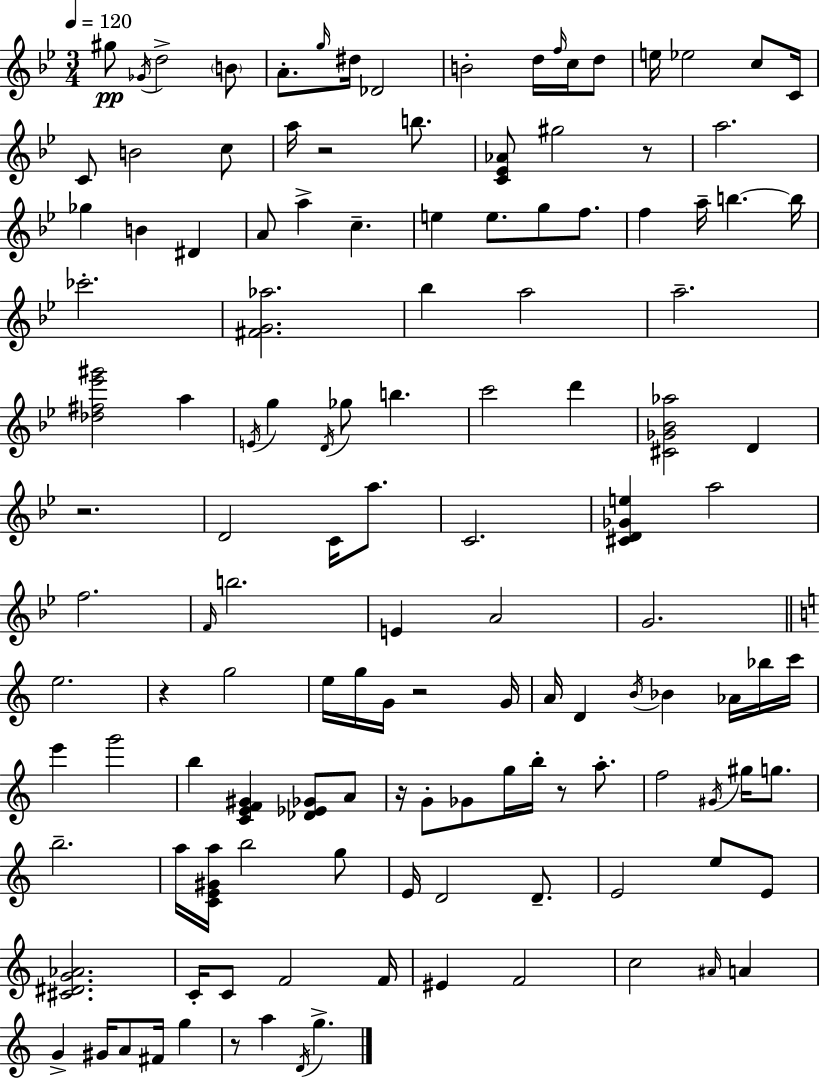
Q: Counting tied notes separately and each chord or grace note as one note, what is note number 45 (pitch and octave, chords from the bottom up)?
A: [Db5,F#5,Eb6,G#6]